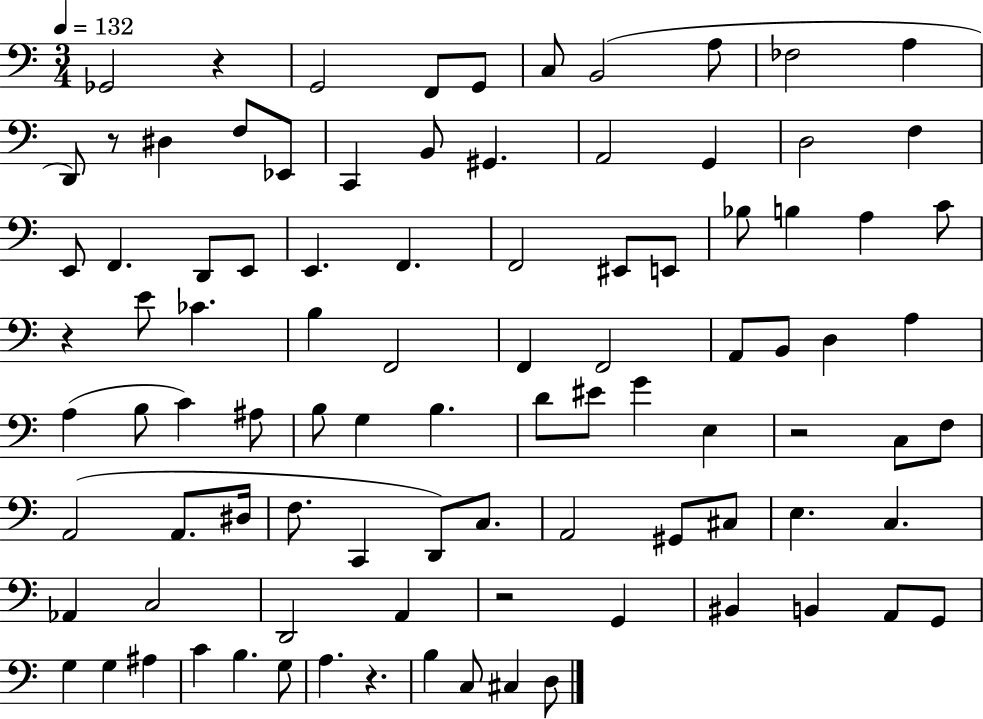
{
  \clef bass
  \numericTimeSignature
  \time 3/4
  \key c \major
  \tempo 4 = 132
  ges,2 r4 | g,2 f,8 g,8 | c8 b,2( a8 | fes2 a4 | \break d,8) r8 dis4 f8 ees,8 | c,4 b,8 gis,4. | a,2 g,4 | d2 f4 | \break e,8 f,4. d,8 e,8 | e,4. f,4. | f,2 eis,8 e,8 | bes8 b4 a4 c'8 | \break r4 e'8 ces'4. | b4 f,2 | f,4 f,2 | a,8 b,8 d4 a4 | \break a4( b8 c'4) ais8 | b8 g4 b4. | d'8 eis'8 g'4 e4 | r2 c8 f8 | \break a,2( a,8. dis16 | f8. c,4 d,8) c8. | a,2 gis,8 cis8 | e4. c4. | \break aes,4 c2 | d,2 a,4 | r2 g,4 | bis,4 b,4 a,8 g,8 | \break g4 g4 ais4 | c'4 b4. g8 | a4. r4. | b4 c8 cis4 d8 | \break \bar "|."
}